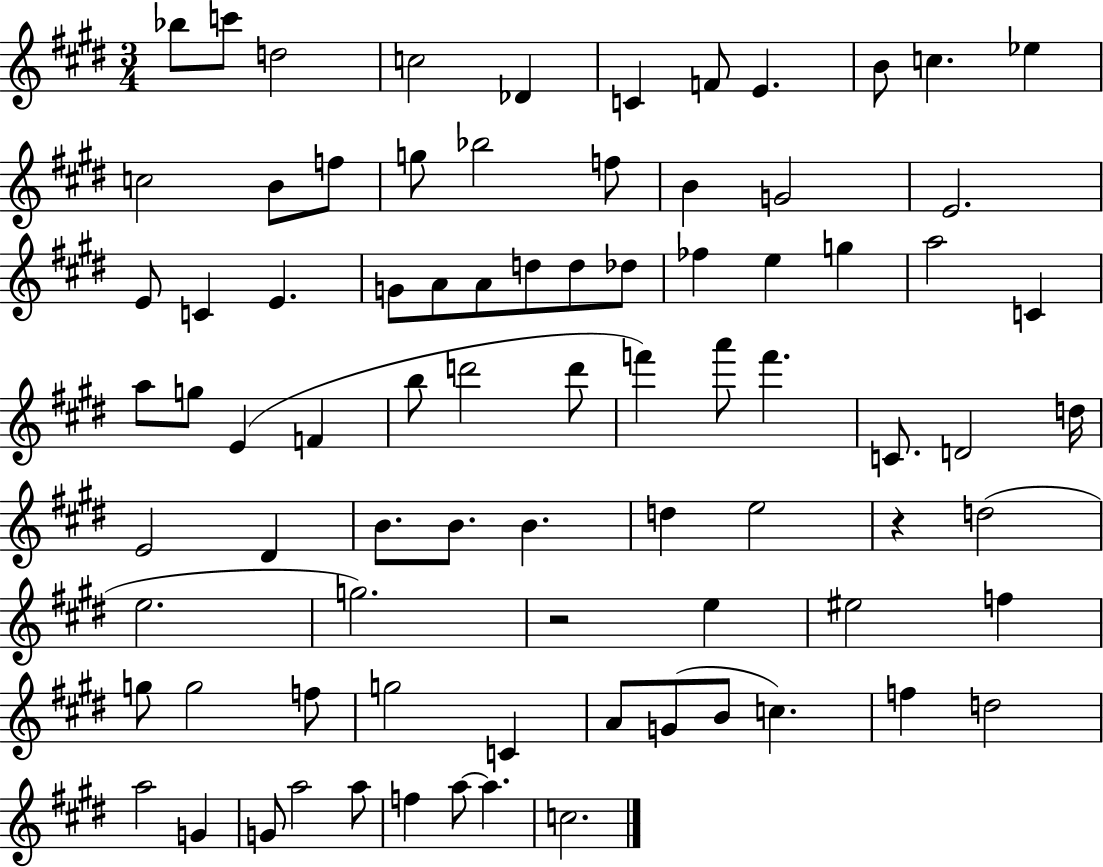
Bb5/e C6/e D5/h C5/h Db4/q C4/q F4/e E4/q. B4/e C5/q. Eb5/q C5/h B4/e F5/e G5/e Bb5/h F5/e B4/q G4/h E4/h. E4/e C4/q E4/q. G4/e A4/e A4/e D5/e D5/e Db5/e Fb5/q E5/q G5/q A5/h C4/q A5/e G5/e E4/q F4/q B5/e D6/h D6/e F6/q A6/e F6/q. C4/e. D4/h D5/s E4/h D#4/q B4/e. B4/e. B4/q. D5/q E5/h R/q D5/h E5/h. G5/h. R/h E5/q E#5/h F5/q G5/e G5/h F5/e G5/h C4/q A4/e G4/e B4/e C5/q. F5/q D5/h A5/h G4/q G4/e A5/h A5/e F5/q A5/e A5/q. C5/h.